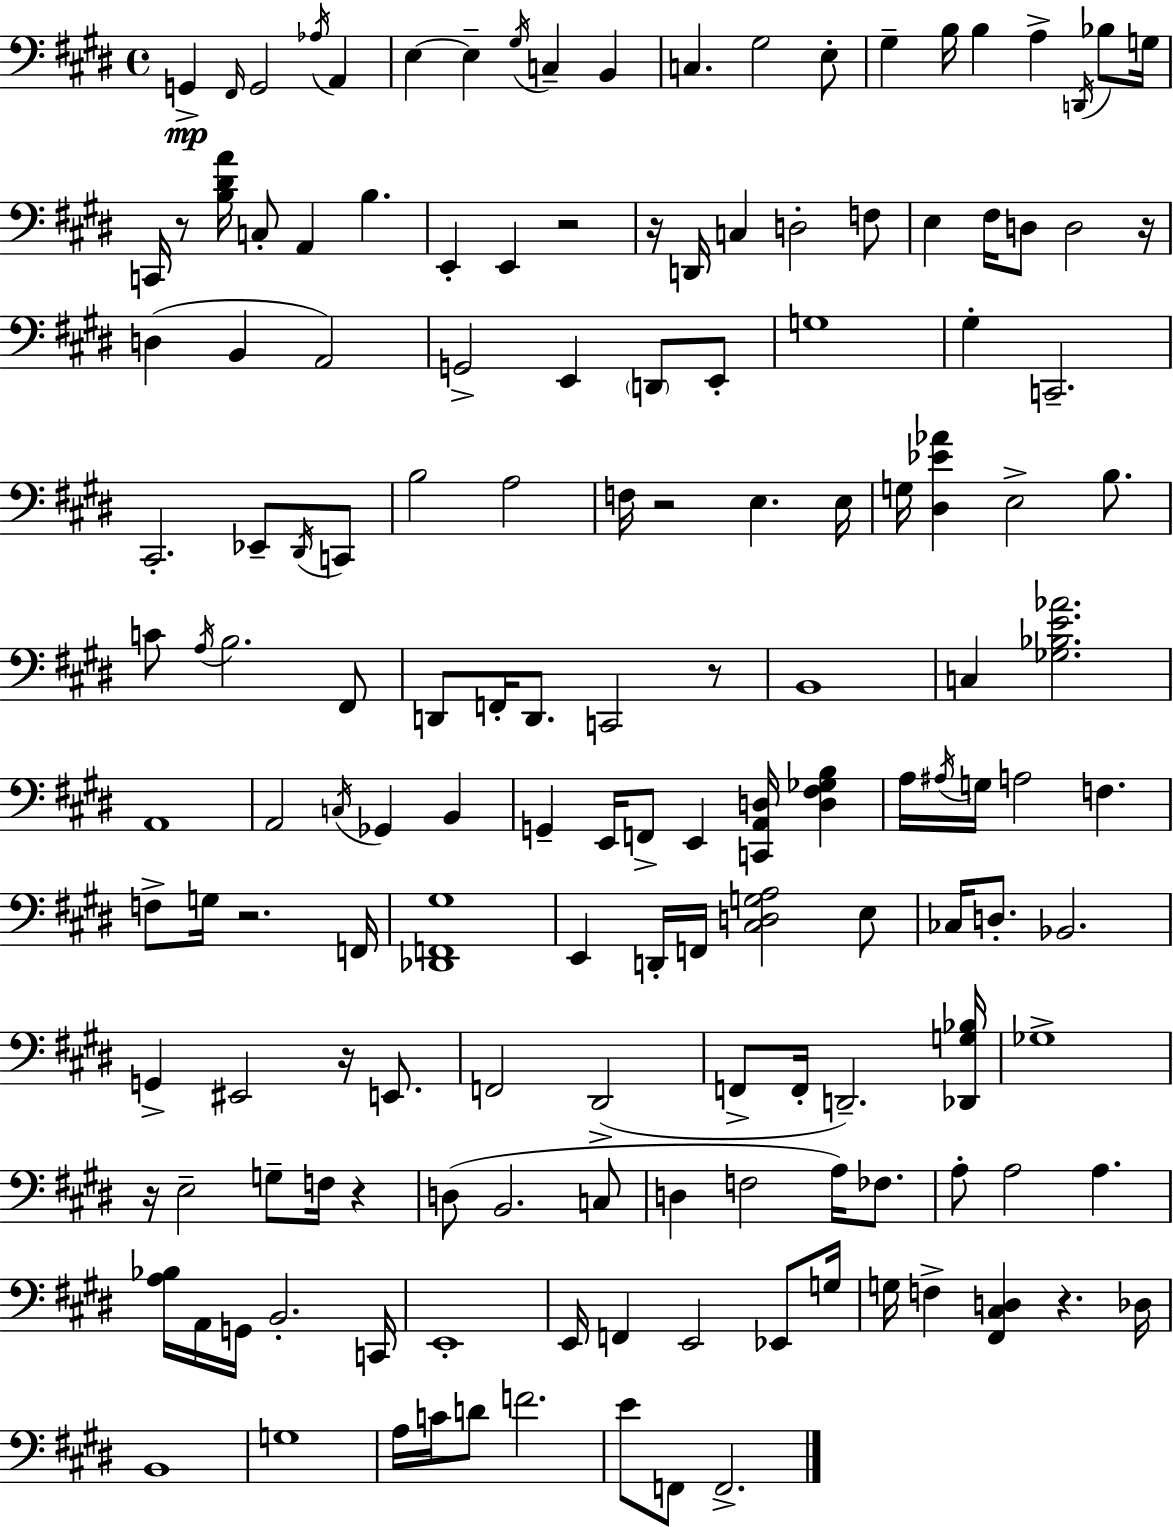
{
  \clef bass
  \time 4/4
  \defaultTimeSignature
  \key e \major
  g,4->\mp \grace { fis,16 } g,2 \acciaccatura { aes16 } a,4 | e4~ e4-- \acciaccatura { gis16 } c4-- b,4 | c4. gis2 e8-. | gis4-- b16 b4 a4-> \acciaccatura { d,16 } bes8 g16 | \break c,16 r8 <b dis' a'>16 c8-. a,4 b4. | e,4-. e,4 r2 | r16 d,16 c4 d2-. f8 | e4 fis16 d8 d2 r16 | \break d4( b,4 a,2) | g,2-> e,4 \parenthesize d,8 e,8-. | g1 | gis4-. c,2.-- | \break cis,2.-. ees,8-- \acciaccatura { dis,16 } c,8 | b2 a2 | f16 r2 e4. e16 | g16 <dis ees' aes'>4 e2-> b8. | \break c'8 \acciaccatura { a16 } b2. fis,8 | d,8 f,16-. d,8. c,2 r8 | b,1 | c4 <ges bes e' aes'>2. | \break a,1 | a,2 \acciaccatura { c16 } ges,4 b,4 | g,4-- e,16 f,8-> e,4 <c, a, d>16 <d fis ges b>4 | a16 \acciaccatura { ais16 } g16 a2 f4. | \break f8-> g16 r2. f,16 | <des, f, gis>1 | e,4 d,16-. f,16 <cis d g a>2 e8 | ces16 d8.-. bes,2. | \break g,4-> eis,2 r16 e,8. | f,2 dis,2->( | f,8-> f,16-. d,2.--) <des, g bes>16 | ges1-> | \break r16 e2-- g8-- f16 r4 | d8( b,2. c8 | d4 f2 a16) fes8. | a8-. a2 a4. | \break <a bes>16 a,16 g,16 b,2.-. c,16 | e,1-. | e,16 f,4 e,2 ees,8 g16 | g16 f4-> <fis, cis d>4 r4. des16 | \break b,1 | g1 | a16 c'16 d'8 f'2. | e'8 f,8 f,2.-> | \break \bar "|."
}